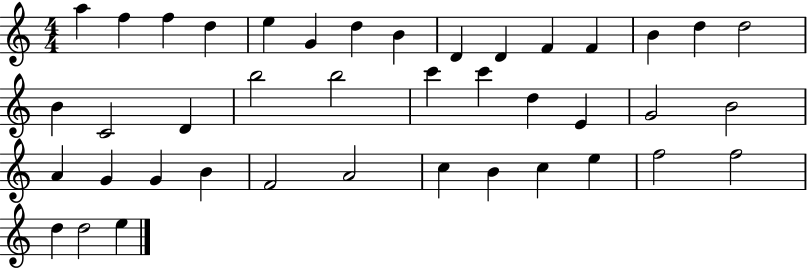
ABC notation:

X:1
T:
M:4/4
L:1/8
K:C
a2 f2 f2 d2 | e2 G2 d2 B2 | D2 D2 F2 F2 | B2 d2 d4 |
B2 C4 D2 | b4 b4 | c'2 c'2 d2 E2 | G4 B4 |
A2 G2 G2 B2 | F4 A4 | c2 B2 c2 e2 | f4 f4 |
d2 d4 e2 |]